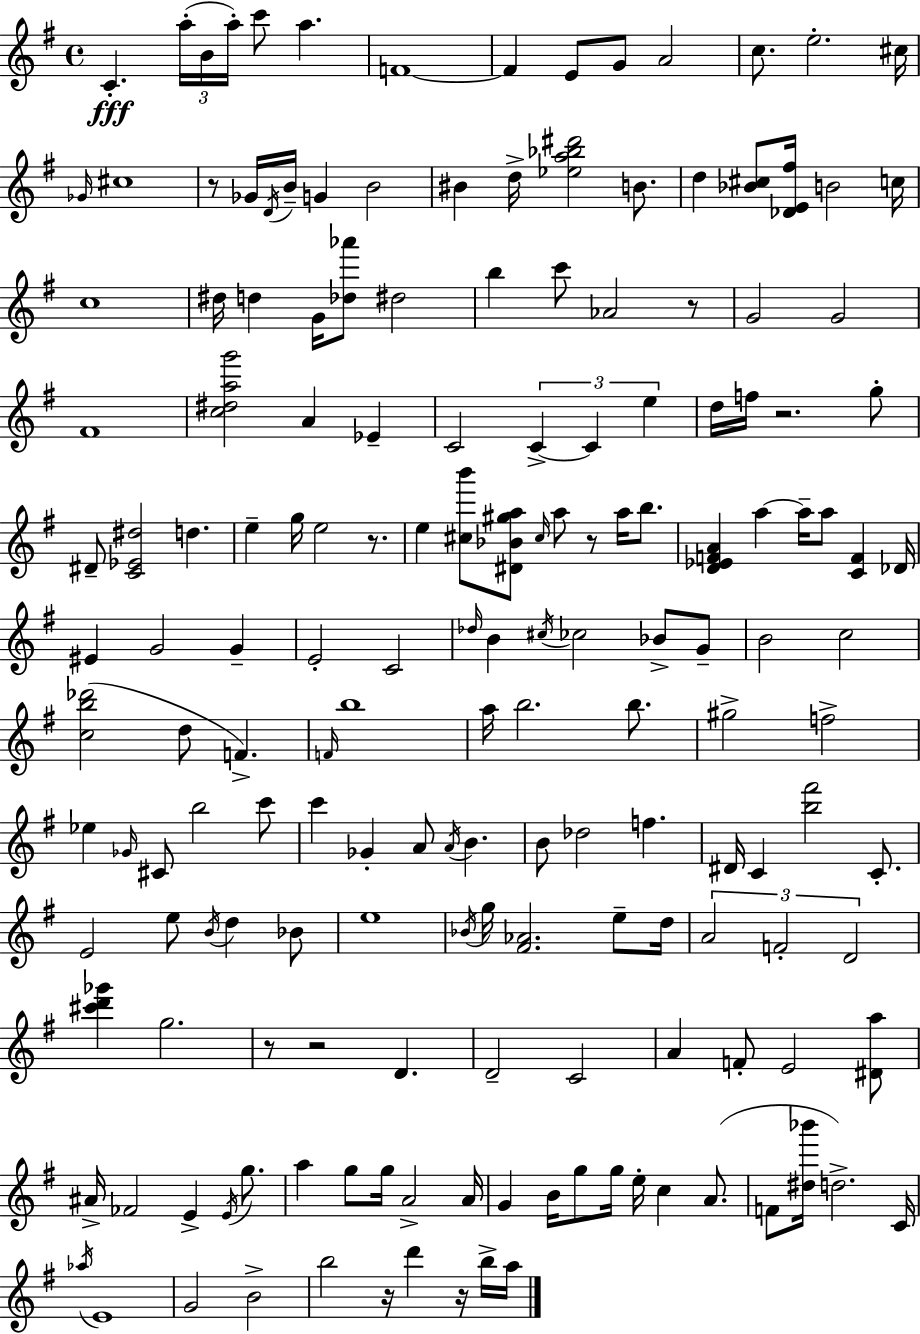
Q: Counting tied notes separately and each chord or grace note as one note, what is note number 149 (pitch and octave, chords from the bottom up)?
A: E5